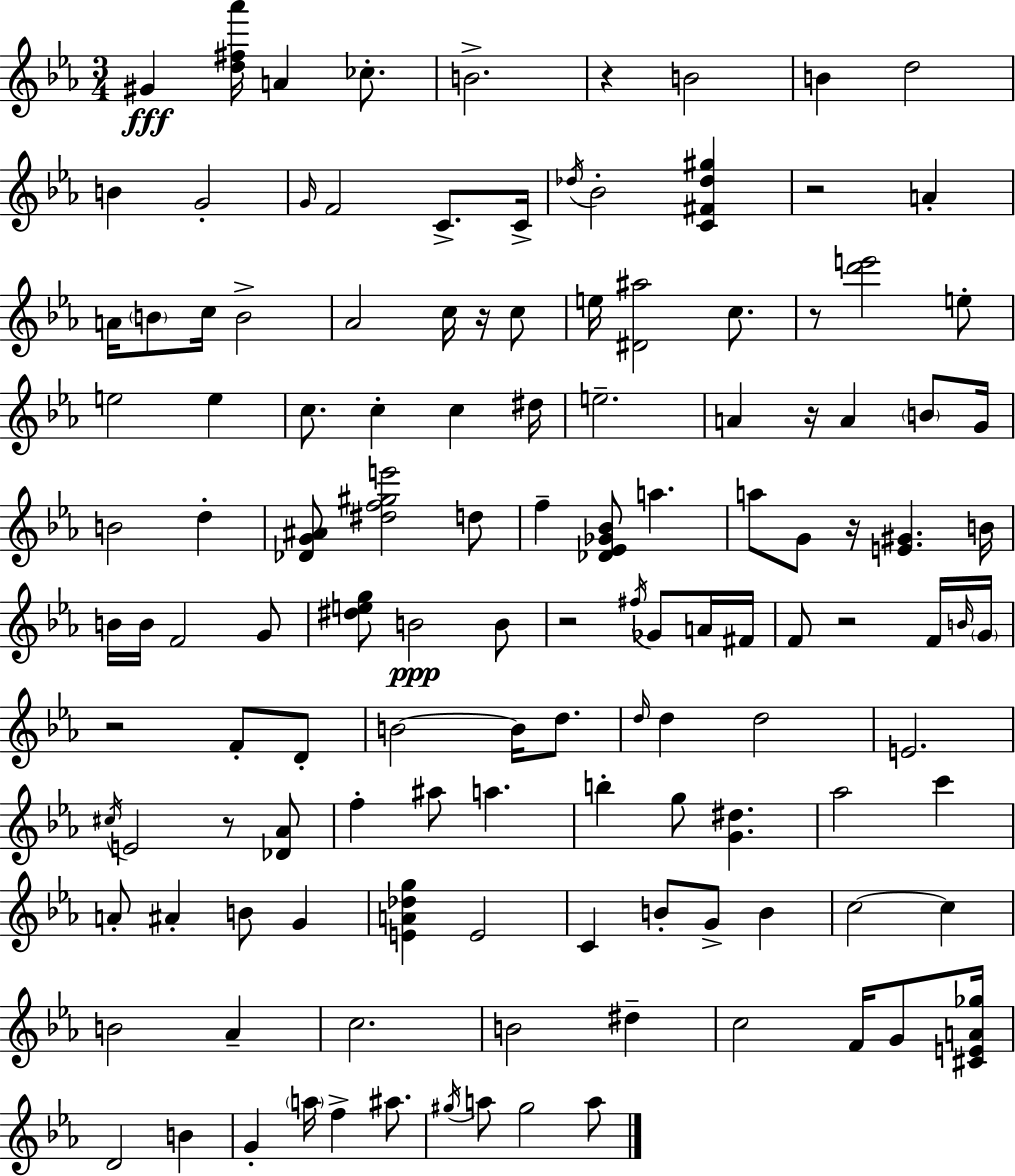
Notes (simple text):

G#4/q [D5,F#5,Ab6]/s A4/q Cb5/e. B4/h. R/q B4/h B4/q D5/h B4/q G4/h {G4/s} F4/h C4/e. C4/s {Db5/s} Bb4/h [C4,F#4,Db5,G#5]/q R/h A4/q A4/s B4/e C5/s B4/h Ab4/h C5/s R/s C5/e E5/s [D#4,A#5]/h C5/e. R/e [D6,E6]/h E5/e E5/h E5/q C5/e. C5/q C5/q D#5/s E5/h. A4/q R/s A4/q B4/e G4/s B4/h D5/q [Db4,G4,A#4]/e [D#5,F5,G#5,E6]/h D5/e F5/q [Db4,Eb4,Gb4,Bb4]/e A5/q. A5/e G4/e R/s [E4,G#4]/q. B4/s B4/s B4/s F4/h G4/e [D#5,E5,G5]/e B4/h B4/e R/h {F#5/s} Gb4/e A4/s F#4/s F4/e R/h F4/s {B4/s} G4/s R/h F4/e D4/e B4/h B4/s D5/e. {D5/s} D5/q D5/h E4/h. {C#5/s} E4/h R/e [Db4,Ab4]/e F5/q A#5/e A5/q. B5/q G5/e [G4,D#5]/q. Ab5/h C6/q A4/e A#4/q B4/e G4/q [E4,A4,Db5,G5]/q E4/h C4/q B4/e G4/e B4/q C5/h C5/q B4/h Ab4/q C5/h. B4/h D#5/q C5/h F4/s G4/e [C#4,E4,A4,Gb5]/s D4/h B4/q G4/q A5/s F5/q A#5/e. {G#5/s} A5/e G#5/h A5/e